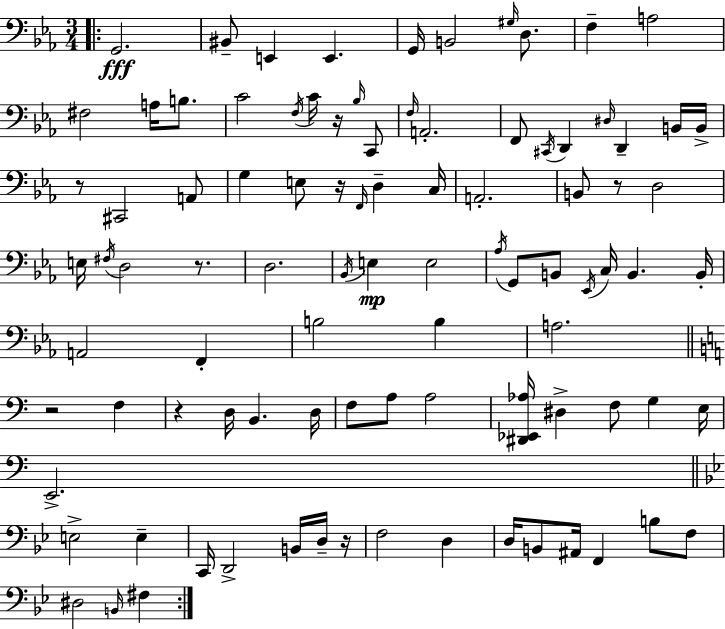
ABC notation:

X:1
T:
M:3/4
L:1/8
K:Cm clef=bass
|: !fff!G,,6 | !tenuto!^B,, =E,,2 =E,,3 | G,,/2 =B,,4 {^G,/2} D,3/2 | !tenuto!F,2 =A,4 |
^F,4 =A,/2 =B,3/2 | C4 {/F,/2} C/2 z/2 {B,/2} C,, | {F,/2} .=A,,6 | F,, {/^C,,/2} D,,2 {^D,/2} !tenuto!=D,,2 =B,,/2 !accent!=B,,/2 |
z ^C,,4 =A,, | G,2 =E, z/2 {F,,/2} !tenuto!D,2 C,/2 | .=A,,6 | =B,, z D,4 |
=E,/2 {/^F,/2} D,4 z3/2 | D,6 | {/B,,/2} !mp!=E,2 =E,4 | {/A,/2} G,, =B,, {/E,,/2} C,/2 =B,,3 .=B,,/2 |
=A,,4 .F,,2 | =B,4 =B,2 | =A,6 ||
K:C clef=bass
z4 F,2 | z2 D,/2 B,,3 D,/2 | F, A, A,4 | [^D,,_E,,_A,]/2 !accent!^D,2 F, G,2 =E,/2 |
!accent!E,,6 ||
K:Gm clef=bass
!accent!=E,4 !tenuto!=E,2 | C,,/2 !accent!D,,4 =B,,/2 !tenuto!D,/2 z/2 | F,4 D,2 | D,/2 =B,, ^A,,/2 F,,2 =B, F, |
^D,4 {=B,,/2} ^F,2 :|